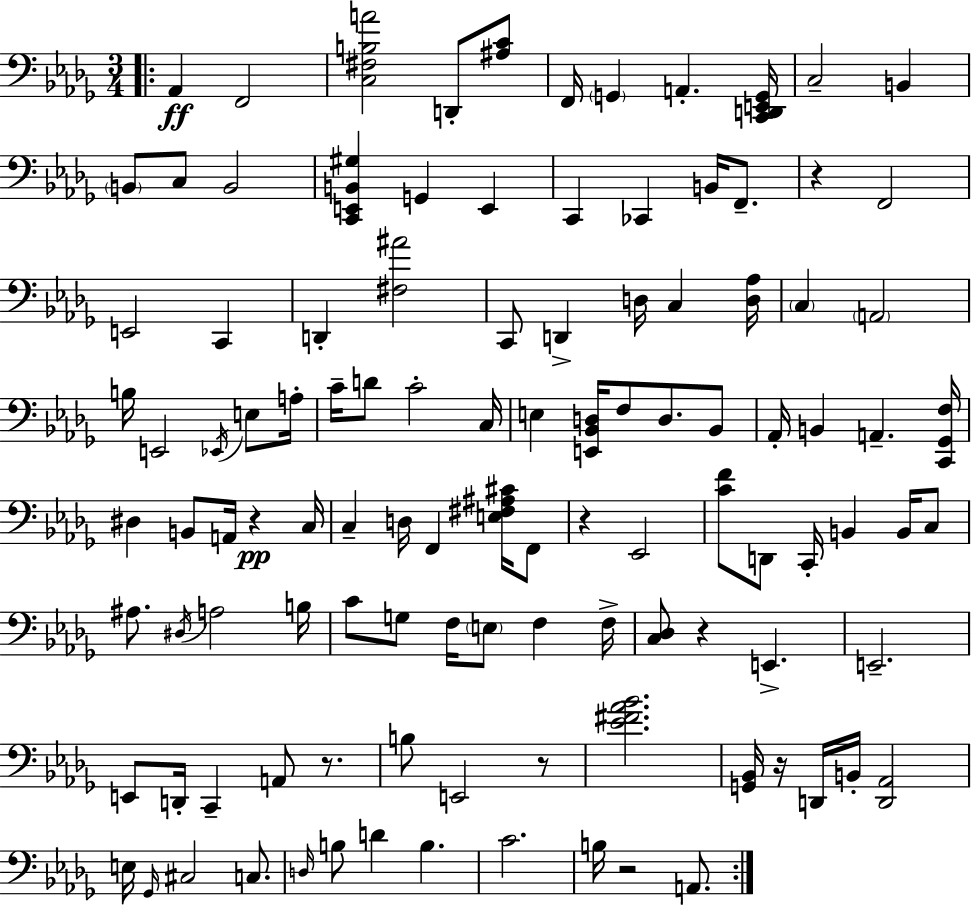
Ab2/q F2/h [C3,F#3,B3,A4]/h D2/e [A#3,C4]/e F2/s G2/q A2/q. [C2,D2,E2,G2]/s C3/h B2/q B2/e C3/e B2/h [C2,E2,B2,G#3]/q G2/q E2/q C2/q Cb2/q B2/s F2/e. R/q F2/h E2/h C2/q D2/q [F#3,A#4]/h C2/e D2/q D3/s C3/q [D3,Ab3]/s C3/q A2/h B3/s E2/h {Eb2/s} E3/e A3/s C4/s D4/e C4/h C3/s E3/q [E2,Bb2,D3]/s F3/e D3/e. Bb2/e Ab2/s B2/q A2/q. [C2,Gb2,F3]/s D#3/q B2/e A2/s R/q C3/s C3/q D3/s F2/q [E3,F#3,A#3,C#4]/s F2/e R/q Eb2/h [C4,F4]/e D2/e C2/s B2/q B2/s C3/e A#3/e. {D#3/s} A3/h B3/s C4/e G3/e F3/s E3/e F3/q F3/s [C3,Db3]/e R/q E2/q. E2/h. E2/e D2/s C2/q A2/e R/e. B3/e E2/h R/e [Eb4,F#4,Ab4,Bb4]/h. [G2,Bb2]/s R/s D2/s B2/s [D2,Ab2]/h E3/s {Gb2/s} C#3/h C3/e. {D3/s} B3/e D4/q B3/q. C4/h. B3/s R/h A2/e.